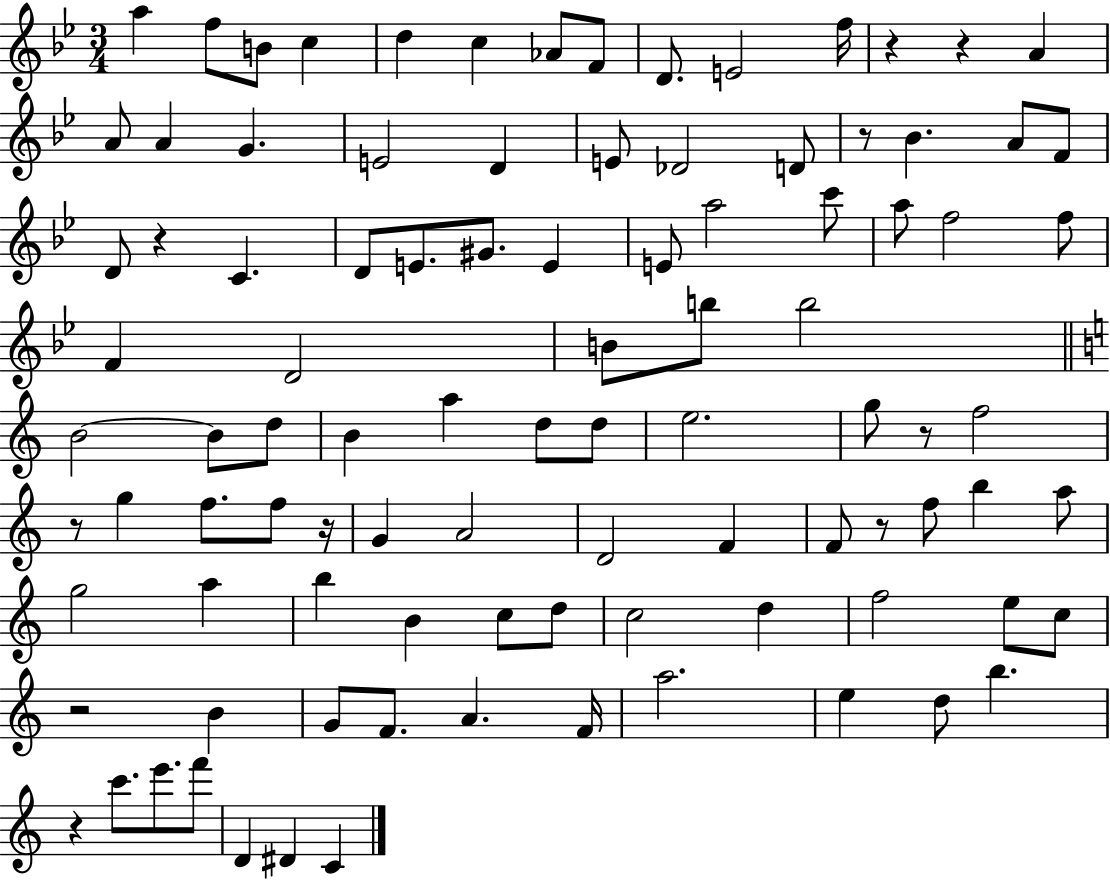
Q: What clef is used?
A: treble